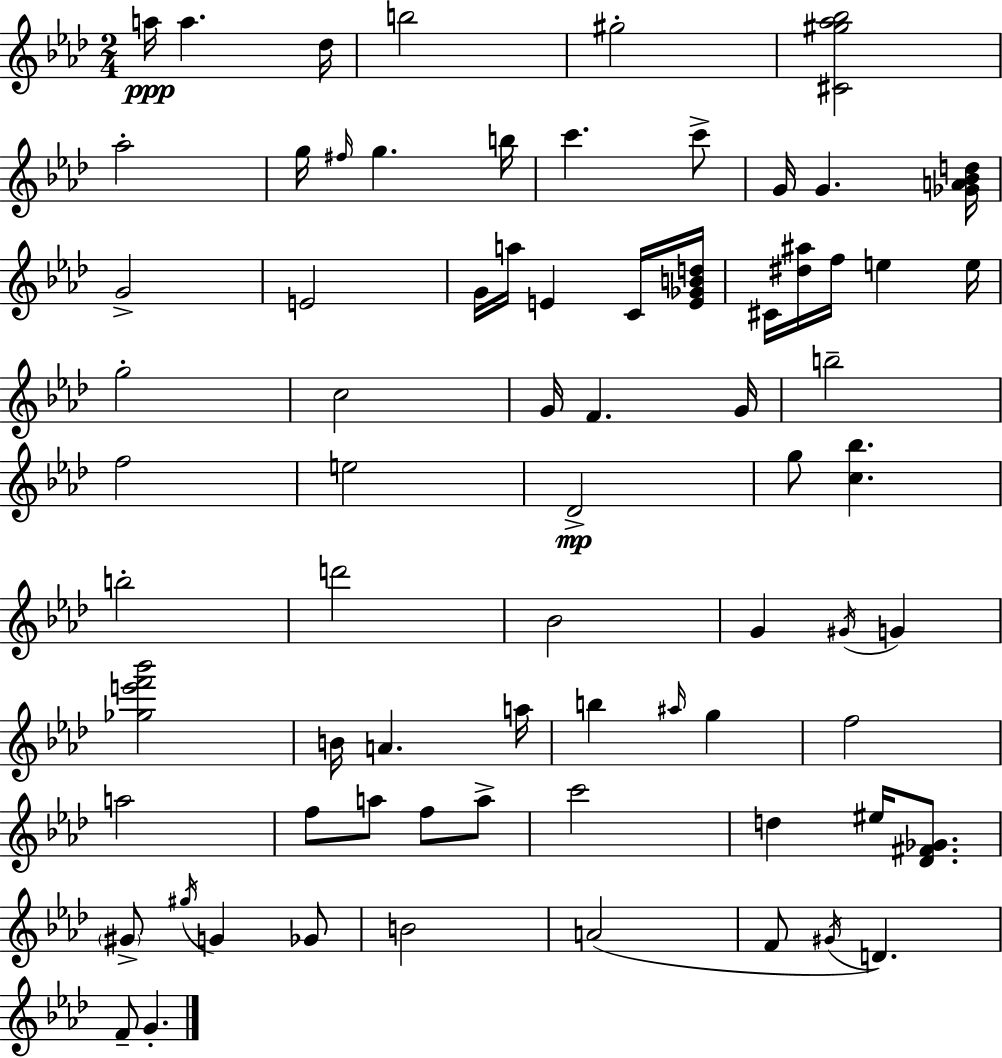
X:1
T:
M:2/4
L:1/8
K:Ab
!ppp!=a/2 =a3 d/2 | =b4 | .^g4 | [^C^gab]4 |
.a4 | g/2 {^f/2} g3 =b/2 | c'3 !accent!c' | G/2 G3 [_G=AB=d]/2 |
!accent!G4 | =E4 | G/2 =a/2 =E2 C/2 [=E_G=B=d]/2 | ^C/2 [^d^a]/2 f/2 =e2 =e/2 |
.g4 | c4 | G/2 F3 G/2 | !tenuto!=b4 |
f4 | =e4 | !mp!!accent!D4 | g [cb]3 |
.=b4 | =d'4 | B4 | G2 {/^G/2} =G2 |
[_g=e'f'b']4 | =B/2 =A3 =a/2 | =b2 {^a/2} g2 | f4 |
=a4 | f =a f !accent!=a | c'4 | =d2 ^e/2 [_D^F_G]3/2 |
!accent!^G {/^g/2} =G2 _G | =B4 | (=A4 | F {/^G/2} =D3) |
!tenuto!F .G3 |]